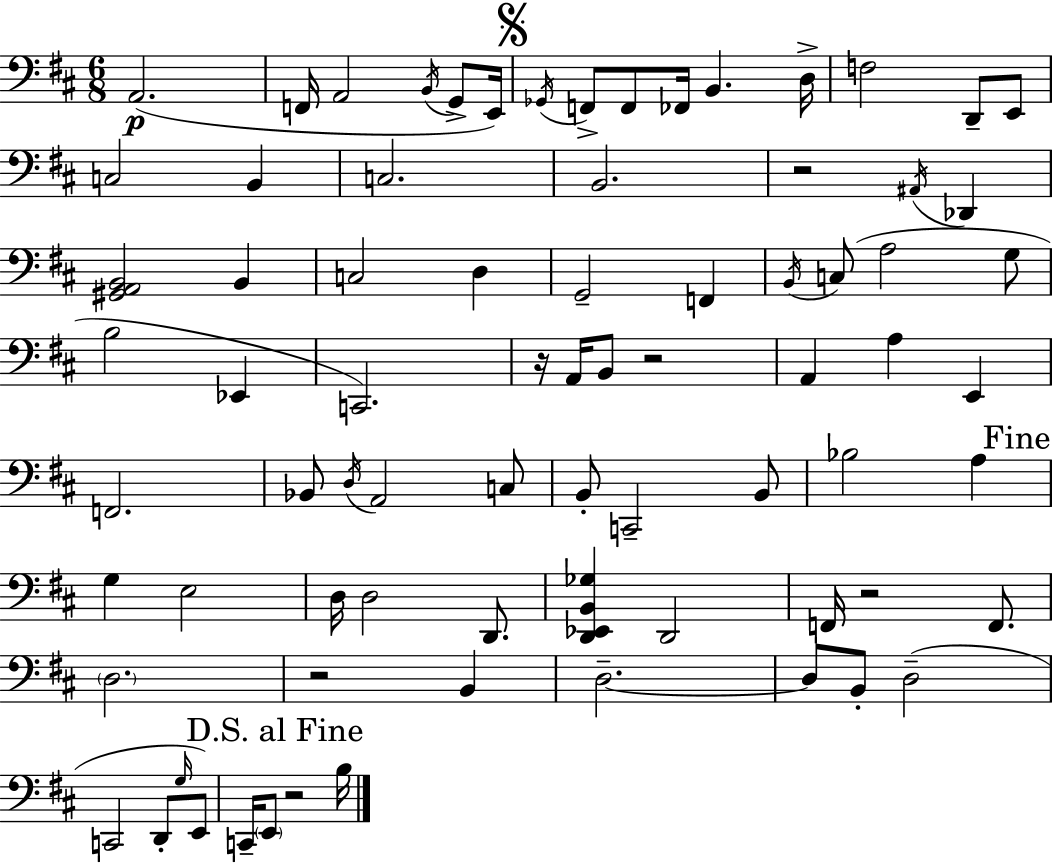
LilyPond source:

{
  \clef bass
  \numericTimeSignature
  \time 6/8
  \key d \major
  a,2.(\p | f,16 a,2 \acciaccatura { b,16 } g,8-> e,16) | \mark \markup { \musicglyph "scripts.segno" } \acciaccatura { ges,16 } f,8-> f,8 fes,16 b,4. d16-> | f2 d,8-- e,8 | \break c2 b,4 | c2. | b,2. | r2 \acciaccatura { ais,16 } des,4 | \break <gis, a, b,>2 b,4 | c2 d4 | g,2-- f,4 | \acciaccatura { b,16 } c8( a2 g8 | \break b2 ees,4 | c,2.) | r16 a,16 b,8 r2 | a,4 a4 e,4 | \break f,2. | bes,8 \acciaccatura { d16 } a,2 c8 | b,8-. c,2-- b,8 | bes2 a4 | \break \once \override Score.RehearsalMark.break-visibility = #begin-of-line-invisible \once \override Score.RehearsalMark.self-alignment-X = #RIGHT \mark "Fine" g4 e2 | d16 d2 d,8. | <d, ees, b, ges>4 d,2 | f,16 r2 f,8. | \break \parenthesize d2. | r2 b,4 | d2.--~ | d8 b,8-. d2--( | \break c,2 d,8-. \grace { g16 }) e,8 | c,16-- \parenthesize e,8 r2 b16 | \once \override Score.RehearsalMark.break-visibility = #begin-of-line-invisible \once \override Score.RehearsalMark.self-alignment-X = #RIGHT \mark "D.S. al Fine" \bar "|."
}